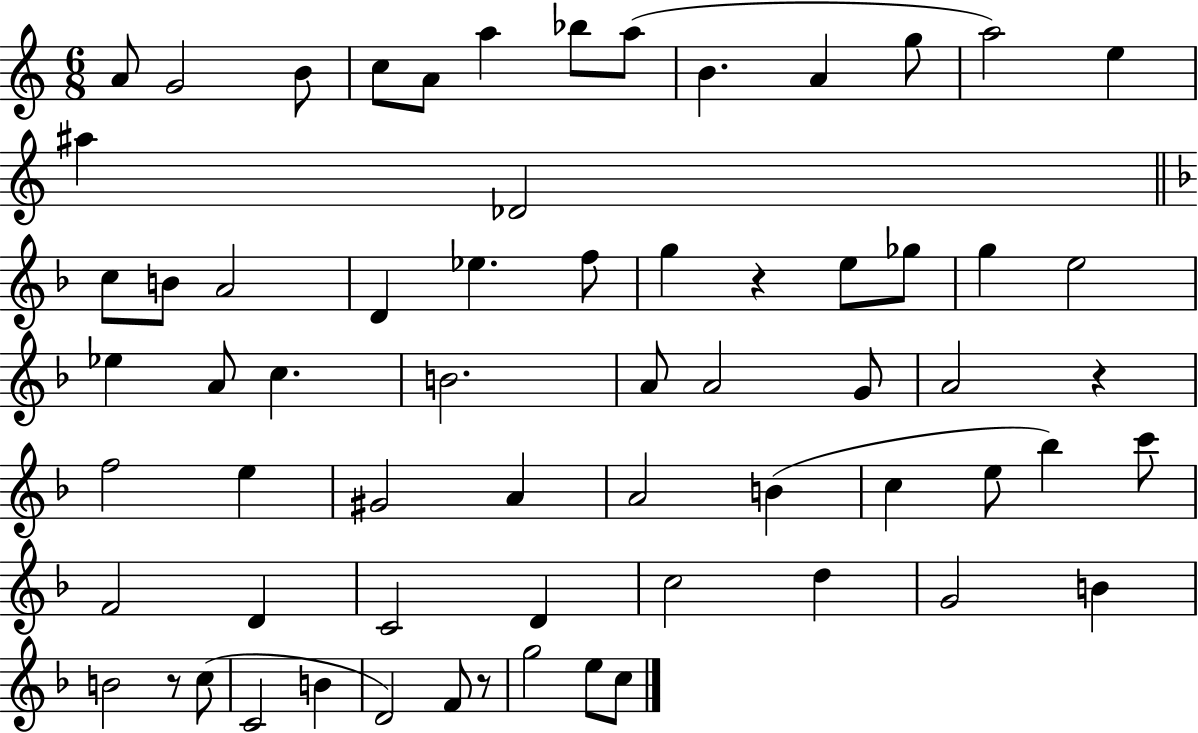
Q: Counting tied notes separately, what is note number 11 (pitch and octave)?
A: G5